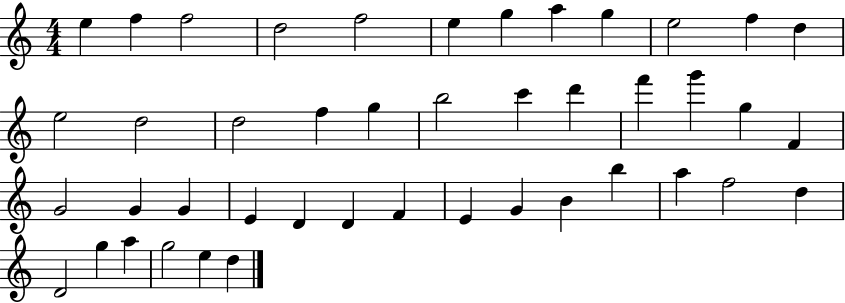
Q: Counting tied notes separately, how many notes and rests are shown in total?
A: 44